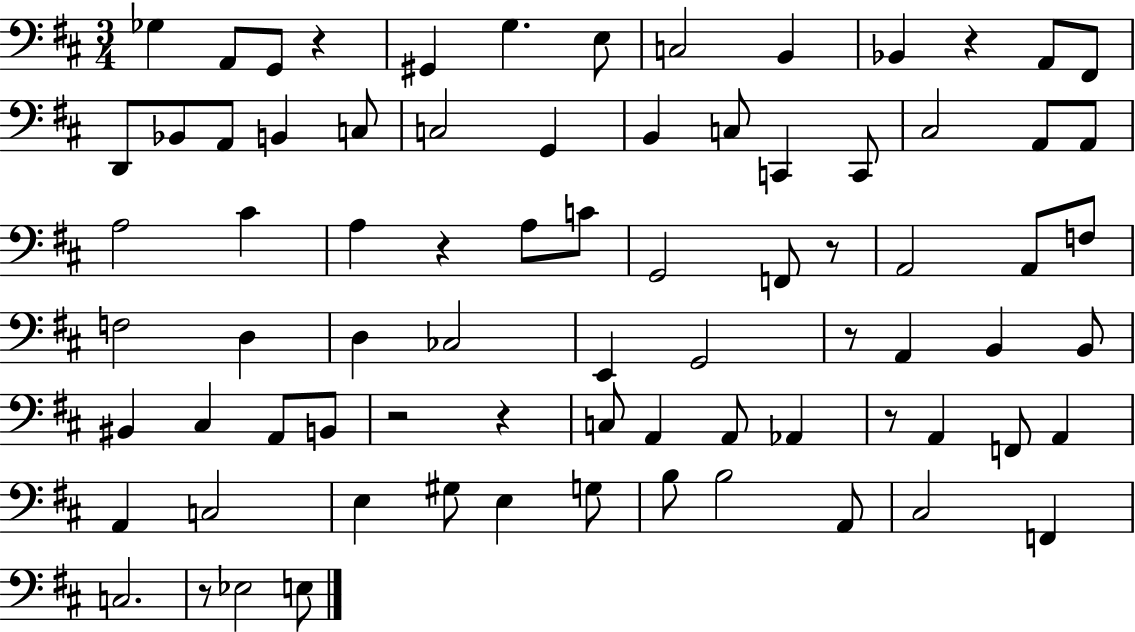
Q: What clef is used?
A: bass